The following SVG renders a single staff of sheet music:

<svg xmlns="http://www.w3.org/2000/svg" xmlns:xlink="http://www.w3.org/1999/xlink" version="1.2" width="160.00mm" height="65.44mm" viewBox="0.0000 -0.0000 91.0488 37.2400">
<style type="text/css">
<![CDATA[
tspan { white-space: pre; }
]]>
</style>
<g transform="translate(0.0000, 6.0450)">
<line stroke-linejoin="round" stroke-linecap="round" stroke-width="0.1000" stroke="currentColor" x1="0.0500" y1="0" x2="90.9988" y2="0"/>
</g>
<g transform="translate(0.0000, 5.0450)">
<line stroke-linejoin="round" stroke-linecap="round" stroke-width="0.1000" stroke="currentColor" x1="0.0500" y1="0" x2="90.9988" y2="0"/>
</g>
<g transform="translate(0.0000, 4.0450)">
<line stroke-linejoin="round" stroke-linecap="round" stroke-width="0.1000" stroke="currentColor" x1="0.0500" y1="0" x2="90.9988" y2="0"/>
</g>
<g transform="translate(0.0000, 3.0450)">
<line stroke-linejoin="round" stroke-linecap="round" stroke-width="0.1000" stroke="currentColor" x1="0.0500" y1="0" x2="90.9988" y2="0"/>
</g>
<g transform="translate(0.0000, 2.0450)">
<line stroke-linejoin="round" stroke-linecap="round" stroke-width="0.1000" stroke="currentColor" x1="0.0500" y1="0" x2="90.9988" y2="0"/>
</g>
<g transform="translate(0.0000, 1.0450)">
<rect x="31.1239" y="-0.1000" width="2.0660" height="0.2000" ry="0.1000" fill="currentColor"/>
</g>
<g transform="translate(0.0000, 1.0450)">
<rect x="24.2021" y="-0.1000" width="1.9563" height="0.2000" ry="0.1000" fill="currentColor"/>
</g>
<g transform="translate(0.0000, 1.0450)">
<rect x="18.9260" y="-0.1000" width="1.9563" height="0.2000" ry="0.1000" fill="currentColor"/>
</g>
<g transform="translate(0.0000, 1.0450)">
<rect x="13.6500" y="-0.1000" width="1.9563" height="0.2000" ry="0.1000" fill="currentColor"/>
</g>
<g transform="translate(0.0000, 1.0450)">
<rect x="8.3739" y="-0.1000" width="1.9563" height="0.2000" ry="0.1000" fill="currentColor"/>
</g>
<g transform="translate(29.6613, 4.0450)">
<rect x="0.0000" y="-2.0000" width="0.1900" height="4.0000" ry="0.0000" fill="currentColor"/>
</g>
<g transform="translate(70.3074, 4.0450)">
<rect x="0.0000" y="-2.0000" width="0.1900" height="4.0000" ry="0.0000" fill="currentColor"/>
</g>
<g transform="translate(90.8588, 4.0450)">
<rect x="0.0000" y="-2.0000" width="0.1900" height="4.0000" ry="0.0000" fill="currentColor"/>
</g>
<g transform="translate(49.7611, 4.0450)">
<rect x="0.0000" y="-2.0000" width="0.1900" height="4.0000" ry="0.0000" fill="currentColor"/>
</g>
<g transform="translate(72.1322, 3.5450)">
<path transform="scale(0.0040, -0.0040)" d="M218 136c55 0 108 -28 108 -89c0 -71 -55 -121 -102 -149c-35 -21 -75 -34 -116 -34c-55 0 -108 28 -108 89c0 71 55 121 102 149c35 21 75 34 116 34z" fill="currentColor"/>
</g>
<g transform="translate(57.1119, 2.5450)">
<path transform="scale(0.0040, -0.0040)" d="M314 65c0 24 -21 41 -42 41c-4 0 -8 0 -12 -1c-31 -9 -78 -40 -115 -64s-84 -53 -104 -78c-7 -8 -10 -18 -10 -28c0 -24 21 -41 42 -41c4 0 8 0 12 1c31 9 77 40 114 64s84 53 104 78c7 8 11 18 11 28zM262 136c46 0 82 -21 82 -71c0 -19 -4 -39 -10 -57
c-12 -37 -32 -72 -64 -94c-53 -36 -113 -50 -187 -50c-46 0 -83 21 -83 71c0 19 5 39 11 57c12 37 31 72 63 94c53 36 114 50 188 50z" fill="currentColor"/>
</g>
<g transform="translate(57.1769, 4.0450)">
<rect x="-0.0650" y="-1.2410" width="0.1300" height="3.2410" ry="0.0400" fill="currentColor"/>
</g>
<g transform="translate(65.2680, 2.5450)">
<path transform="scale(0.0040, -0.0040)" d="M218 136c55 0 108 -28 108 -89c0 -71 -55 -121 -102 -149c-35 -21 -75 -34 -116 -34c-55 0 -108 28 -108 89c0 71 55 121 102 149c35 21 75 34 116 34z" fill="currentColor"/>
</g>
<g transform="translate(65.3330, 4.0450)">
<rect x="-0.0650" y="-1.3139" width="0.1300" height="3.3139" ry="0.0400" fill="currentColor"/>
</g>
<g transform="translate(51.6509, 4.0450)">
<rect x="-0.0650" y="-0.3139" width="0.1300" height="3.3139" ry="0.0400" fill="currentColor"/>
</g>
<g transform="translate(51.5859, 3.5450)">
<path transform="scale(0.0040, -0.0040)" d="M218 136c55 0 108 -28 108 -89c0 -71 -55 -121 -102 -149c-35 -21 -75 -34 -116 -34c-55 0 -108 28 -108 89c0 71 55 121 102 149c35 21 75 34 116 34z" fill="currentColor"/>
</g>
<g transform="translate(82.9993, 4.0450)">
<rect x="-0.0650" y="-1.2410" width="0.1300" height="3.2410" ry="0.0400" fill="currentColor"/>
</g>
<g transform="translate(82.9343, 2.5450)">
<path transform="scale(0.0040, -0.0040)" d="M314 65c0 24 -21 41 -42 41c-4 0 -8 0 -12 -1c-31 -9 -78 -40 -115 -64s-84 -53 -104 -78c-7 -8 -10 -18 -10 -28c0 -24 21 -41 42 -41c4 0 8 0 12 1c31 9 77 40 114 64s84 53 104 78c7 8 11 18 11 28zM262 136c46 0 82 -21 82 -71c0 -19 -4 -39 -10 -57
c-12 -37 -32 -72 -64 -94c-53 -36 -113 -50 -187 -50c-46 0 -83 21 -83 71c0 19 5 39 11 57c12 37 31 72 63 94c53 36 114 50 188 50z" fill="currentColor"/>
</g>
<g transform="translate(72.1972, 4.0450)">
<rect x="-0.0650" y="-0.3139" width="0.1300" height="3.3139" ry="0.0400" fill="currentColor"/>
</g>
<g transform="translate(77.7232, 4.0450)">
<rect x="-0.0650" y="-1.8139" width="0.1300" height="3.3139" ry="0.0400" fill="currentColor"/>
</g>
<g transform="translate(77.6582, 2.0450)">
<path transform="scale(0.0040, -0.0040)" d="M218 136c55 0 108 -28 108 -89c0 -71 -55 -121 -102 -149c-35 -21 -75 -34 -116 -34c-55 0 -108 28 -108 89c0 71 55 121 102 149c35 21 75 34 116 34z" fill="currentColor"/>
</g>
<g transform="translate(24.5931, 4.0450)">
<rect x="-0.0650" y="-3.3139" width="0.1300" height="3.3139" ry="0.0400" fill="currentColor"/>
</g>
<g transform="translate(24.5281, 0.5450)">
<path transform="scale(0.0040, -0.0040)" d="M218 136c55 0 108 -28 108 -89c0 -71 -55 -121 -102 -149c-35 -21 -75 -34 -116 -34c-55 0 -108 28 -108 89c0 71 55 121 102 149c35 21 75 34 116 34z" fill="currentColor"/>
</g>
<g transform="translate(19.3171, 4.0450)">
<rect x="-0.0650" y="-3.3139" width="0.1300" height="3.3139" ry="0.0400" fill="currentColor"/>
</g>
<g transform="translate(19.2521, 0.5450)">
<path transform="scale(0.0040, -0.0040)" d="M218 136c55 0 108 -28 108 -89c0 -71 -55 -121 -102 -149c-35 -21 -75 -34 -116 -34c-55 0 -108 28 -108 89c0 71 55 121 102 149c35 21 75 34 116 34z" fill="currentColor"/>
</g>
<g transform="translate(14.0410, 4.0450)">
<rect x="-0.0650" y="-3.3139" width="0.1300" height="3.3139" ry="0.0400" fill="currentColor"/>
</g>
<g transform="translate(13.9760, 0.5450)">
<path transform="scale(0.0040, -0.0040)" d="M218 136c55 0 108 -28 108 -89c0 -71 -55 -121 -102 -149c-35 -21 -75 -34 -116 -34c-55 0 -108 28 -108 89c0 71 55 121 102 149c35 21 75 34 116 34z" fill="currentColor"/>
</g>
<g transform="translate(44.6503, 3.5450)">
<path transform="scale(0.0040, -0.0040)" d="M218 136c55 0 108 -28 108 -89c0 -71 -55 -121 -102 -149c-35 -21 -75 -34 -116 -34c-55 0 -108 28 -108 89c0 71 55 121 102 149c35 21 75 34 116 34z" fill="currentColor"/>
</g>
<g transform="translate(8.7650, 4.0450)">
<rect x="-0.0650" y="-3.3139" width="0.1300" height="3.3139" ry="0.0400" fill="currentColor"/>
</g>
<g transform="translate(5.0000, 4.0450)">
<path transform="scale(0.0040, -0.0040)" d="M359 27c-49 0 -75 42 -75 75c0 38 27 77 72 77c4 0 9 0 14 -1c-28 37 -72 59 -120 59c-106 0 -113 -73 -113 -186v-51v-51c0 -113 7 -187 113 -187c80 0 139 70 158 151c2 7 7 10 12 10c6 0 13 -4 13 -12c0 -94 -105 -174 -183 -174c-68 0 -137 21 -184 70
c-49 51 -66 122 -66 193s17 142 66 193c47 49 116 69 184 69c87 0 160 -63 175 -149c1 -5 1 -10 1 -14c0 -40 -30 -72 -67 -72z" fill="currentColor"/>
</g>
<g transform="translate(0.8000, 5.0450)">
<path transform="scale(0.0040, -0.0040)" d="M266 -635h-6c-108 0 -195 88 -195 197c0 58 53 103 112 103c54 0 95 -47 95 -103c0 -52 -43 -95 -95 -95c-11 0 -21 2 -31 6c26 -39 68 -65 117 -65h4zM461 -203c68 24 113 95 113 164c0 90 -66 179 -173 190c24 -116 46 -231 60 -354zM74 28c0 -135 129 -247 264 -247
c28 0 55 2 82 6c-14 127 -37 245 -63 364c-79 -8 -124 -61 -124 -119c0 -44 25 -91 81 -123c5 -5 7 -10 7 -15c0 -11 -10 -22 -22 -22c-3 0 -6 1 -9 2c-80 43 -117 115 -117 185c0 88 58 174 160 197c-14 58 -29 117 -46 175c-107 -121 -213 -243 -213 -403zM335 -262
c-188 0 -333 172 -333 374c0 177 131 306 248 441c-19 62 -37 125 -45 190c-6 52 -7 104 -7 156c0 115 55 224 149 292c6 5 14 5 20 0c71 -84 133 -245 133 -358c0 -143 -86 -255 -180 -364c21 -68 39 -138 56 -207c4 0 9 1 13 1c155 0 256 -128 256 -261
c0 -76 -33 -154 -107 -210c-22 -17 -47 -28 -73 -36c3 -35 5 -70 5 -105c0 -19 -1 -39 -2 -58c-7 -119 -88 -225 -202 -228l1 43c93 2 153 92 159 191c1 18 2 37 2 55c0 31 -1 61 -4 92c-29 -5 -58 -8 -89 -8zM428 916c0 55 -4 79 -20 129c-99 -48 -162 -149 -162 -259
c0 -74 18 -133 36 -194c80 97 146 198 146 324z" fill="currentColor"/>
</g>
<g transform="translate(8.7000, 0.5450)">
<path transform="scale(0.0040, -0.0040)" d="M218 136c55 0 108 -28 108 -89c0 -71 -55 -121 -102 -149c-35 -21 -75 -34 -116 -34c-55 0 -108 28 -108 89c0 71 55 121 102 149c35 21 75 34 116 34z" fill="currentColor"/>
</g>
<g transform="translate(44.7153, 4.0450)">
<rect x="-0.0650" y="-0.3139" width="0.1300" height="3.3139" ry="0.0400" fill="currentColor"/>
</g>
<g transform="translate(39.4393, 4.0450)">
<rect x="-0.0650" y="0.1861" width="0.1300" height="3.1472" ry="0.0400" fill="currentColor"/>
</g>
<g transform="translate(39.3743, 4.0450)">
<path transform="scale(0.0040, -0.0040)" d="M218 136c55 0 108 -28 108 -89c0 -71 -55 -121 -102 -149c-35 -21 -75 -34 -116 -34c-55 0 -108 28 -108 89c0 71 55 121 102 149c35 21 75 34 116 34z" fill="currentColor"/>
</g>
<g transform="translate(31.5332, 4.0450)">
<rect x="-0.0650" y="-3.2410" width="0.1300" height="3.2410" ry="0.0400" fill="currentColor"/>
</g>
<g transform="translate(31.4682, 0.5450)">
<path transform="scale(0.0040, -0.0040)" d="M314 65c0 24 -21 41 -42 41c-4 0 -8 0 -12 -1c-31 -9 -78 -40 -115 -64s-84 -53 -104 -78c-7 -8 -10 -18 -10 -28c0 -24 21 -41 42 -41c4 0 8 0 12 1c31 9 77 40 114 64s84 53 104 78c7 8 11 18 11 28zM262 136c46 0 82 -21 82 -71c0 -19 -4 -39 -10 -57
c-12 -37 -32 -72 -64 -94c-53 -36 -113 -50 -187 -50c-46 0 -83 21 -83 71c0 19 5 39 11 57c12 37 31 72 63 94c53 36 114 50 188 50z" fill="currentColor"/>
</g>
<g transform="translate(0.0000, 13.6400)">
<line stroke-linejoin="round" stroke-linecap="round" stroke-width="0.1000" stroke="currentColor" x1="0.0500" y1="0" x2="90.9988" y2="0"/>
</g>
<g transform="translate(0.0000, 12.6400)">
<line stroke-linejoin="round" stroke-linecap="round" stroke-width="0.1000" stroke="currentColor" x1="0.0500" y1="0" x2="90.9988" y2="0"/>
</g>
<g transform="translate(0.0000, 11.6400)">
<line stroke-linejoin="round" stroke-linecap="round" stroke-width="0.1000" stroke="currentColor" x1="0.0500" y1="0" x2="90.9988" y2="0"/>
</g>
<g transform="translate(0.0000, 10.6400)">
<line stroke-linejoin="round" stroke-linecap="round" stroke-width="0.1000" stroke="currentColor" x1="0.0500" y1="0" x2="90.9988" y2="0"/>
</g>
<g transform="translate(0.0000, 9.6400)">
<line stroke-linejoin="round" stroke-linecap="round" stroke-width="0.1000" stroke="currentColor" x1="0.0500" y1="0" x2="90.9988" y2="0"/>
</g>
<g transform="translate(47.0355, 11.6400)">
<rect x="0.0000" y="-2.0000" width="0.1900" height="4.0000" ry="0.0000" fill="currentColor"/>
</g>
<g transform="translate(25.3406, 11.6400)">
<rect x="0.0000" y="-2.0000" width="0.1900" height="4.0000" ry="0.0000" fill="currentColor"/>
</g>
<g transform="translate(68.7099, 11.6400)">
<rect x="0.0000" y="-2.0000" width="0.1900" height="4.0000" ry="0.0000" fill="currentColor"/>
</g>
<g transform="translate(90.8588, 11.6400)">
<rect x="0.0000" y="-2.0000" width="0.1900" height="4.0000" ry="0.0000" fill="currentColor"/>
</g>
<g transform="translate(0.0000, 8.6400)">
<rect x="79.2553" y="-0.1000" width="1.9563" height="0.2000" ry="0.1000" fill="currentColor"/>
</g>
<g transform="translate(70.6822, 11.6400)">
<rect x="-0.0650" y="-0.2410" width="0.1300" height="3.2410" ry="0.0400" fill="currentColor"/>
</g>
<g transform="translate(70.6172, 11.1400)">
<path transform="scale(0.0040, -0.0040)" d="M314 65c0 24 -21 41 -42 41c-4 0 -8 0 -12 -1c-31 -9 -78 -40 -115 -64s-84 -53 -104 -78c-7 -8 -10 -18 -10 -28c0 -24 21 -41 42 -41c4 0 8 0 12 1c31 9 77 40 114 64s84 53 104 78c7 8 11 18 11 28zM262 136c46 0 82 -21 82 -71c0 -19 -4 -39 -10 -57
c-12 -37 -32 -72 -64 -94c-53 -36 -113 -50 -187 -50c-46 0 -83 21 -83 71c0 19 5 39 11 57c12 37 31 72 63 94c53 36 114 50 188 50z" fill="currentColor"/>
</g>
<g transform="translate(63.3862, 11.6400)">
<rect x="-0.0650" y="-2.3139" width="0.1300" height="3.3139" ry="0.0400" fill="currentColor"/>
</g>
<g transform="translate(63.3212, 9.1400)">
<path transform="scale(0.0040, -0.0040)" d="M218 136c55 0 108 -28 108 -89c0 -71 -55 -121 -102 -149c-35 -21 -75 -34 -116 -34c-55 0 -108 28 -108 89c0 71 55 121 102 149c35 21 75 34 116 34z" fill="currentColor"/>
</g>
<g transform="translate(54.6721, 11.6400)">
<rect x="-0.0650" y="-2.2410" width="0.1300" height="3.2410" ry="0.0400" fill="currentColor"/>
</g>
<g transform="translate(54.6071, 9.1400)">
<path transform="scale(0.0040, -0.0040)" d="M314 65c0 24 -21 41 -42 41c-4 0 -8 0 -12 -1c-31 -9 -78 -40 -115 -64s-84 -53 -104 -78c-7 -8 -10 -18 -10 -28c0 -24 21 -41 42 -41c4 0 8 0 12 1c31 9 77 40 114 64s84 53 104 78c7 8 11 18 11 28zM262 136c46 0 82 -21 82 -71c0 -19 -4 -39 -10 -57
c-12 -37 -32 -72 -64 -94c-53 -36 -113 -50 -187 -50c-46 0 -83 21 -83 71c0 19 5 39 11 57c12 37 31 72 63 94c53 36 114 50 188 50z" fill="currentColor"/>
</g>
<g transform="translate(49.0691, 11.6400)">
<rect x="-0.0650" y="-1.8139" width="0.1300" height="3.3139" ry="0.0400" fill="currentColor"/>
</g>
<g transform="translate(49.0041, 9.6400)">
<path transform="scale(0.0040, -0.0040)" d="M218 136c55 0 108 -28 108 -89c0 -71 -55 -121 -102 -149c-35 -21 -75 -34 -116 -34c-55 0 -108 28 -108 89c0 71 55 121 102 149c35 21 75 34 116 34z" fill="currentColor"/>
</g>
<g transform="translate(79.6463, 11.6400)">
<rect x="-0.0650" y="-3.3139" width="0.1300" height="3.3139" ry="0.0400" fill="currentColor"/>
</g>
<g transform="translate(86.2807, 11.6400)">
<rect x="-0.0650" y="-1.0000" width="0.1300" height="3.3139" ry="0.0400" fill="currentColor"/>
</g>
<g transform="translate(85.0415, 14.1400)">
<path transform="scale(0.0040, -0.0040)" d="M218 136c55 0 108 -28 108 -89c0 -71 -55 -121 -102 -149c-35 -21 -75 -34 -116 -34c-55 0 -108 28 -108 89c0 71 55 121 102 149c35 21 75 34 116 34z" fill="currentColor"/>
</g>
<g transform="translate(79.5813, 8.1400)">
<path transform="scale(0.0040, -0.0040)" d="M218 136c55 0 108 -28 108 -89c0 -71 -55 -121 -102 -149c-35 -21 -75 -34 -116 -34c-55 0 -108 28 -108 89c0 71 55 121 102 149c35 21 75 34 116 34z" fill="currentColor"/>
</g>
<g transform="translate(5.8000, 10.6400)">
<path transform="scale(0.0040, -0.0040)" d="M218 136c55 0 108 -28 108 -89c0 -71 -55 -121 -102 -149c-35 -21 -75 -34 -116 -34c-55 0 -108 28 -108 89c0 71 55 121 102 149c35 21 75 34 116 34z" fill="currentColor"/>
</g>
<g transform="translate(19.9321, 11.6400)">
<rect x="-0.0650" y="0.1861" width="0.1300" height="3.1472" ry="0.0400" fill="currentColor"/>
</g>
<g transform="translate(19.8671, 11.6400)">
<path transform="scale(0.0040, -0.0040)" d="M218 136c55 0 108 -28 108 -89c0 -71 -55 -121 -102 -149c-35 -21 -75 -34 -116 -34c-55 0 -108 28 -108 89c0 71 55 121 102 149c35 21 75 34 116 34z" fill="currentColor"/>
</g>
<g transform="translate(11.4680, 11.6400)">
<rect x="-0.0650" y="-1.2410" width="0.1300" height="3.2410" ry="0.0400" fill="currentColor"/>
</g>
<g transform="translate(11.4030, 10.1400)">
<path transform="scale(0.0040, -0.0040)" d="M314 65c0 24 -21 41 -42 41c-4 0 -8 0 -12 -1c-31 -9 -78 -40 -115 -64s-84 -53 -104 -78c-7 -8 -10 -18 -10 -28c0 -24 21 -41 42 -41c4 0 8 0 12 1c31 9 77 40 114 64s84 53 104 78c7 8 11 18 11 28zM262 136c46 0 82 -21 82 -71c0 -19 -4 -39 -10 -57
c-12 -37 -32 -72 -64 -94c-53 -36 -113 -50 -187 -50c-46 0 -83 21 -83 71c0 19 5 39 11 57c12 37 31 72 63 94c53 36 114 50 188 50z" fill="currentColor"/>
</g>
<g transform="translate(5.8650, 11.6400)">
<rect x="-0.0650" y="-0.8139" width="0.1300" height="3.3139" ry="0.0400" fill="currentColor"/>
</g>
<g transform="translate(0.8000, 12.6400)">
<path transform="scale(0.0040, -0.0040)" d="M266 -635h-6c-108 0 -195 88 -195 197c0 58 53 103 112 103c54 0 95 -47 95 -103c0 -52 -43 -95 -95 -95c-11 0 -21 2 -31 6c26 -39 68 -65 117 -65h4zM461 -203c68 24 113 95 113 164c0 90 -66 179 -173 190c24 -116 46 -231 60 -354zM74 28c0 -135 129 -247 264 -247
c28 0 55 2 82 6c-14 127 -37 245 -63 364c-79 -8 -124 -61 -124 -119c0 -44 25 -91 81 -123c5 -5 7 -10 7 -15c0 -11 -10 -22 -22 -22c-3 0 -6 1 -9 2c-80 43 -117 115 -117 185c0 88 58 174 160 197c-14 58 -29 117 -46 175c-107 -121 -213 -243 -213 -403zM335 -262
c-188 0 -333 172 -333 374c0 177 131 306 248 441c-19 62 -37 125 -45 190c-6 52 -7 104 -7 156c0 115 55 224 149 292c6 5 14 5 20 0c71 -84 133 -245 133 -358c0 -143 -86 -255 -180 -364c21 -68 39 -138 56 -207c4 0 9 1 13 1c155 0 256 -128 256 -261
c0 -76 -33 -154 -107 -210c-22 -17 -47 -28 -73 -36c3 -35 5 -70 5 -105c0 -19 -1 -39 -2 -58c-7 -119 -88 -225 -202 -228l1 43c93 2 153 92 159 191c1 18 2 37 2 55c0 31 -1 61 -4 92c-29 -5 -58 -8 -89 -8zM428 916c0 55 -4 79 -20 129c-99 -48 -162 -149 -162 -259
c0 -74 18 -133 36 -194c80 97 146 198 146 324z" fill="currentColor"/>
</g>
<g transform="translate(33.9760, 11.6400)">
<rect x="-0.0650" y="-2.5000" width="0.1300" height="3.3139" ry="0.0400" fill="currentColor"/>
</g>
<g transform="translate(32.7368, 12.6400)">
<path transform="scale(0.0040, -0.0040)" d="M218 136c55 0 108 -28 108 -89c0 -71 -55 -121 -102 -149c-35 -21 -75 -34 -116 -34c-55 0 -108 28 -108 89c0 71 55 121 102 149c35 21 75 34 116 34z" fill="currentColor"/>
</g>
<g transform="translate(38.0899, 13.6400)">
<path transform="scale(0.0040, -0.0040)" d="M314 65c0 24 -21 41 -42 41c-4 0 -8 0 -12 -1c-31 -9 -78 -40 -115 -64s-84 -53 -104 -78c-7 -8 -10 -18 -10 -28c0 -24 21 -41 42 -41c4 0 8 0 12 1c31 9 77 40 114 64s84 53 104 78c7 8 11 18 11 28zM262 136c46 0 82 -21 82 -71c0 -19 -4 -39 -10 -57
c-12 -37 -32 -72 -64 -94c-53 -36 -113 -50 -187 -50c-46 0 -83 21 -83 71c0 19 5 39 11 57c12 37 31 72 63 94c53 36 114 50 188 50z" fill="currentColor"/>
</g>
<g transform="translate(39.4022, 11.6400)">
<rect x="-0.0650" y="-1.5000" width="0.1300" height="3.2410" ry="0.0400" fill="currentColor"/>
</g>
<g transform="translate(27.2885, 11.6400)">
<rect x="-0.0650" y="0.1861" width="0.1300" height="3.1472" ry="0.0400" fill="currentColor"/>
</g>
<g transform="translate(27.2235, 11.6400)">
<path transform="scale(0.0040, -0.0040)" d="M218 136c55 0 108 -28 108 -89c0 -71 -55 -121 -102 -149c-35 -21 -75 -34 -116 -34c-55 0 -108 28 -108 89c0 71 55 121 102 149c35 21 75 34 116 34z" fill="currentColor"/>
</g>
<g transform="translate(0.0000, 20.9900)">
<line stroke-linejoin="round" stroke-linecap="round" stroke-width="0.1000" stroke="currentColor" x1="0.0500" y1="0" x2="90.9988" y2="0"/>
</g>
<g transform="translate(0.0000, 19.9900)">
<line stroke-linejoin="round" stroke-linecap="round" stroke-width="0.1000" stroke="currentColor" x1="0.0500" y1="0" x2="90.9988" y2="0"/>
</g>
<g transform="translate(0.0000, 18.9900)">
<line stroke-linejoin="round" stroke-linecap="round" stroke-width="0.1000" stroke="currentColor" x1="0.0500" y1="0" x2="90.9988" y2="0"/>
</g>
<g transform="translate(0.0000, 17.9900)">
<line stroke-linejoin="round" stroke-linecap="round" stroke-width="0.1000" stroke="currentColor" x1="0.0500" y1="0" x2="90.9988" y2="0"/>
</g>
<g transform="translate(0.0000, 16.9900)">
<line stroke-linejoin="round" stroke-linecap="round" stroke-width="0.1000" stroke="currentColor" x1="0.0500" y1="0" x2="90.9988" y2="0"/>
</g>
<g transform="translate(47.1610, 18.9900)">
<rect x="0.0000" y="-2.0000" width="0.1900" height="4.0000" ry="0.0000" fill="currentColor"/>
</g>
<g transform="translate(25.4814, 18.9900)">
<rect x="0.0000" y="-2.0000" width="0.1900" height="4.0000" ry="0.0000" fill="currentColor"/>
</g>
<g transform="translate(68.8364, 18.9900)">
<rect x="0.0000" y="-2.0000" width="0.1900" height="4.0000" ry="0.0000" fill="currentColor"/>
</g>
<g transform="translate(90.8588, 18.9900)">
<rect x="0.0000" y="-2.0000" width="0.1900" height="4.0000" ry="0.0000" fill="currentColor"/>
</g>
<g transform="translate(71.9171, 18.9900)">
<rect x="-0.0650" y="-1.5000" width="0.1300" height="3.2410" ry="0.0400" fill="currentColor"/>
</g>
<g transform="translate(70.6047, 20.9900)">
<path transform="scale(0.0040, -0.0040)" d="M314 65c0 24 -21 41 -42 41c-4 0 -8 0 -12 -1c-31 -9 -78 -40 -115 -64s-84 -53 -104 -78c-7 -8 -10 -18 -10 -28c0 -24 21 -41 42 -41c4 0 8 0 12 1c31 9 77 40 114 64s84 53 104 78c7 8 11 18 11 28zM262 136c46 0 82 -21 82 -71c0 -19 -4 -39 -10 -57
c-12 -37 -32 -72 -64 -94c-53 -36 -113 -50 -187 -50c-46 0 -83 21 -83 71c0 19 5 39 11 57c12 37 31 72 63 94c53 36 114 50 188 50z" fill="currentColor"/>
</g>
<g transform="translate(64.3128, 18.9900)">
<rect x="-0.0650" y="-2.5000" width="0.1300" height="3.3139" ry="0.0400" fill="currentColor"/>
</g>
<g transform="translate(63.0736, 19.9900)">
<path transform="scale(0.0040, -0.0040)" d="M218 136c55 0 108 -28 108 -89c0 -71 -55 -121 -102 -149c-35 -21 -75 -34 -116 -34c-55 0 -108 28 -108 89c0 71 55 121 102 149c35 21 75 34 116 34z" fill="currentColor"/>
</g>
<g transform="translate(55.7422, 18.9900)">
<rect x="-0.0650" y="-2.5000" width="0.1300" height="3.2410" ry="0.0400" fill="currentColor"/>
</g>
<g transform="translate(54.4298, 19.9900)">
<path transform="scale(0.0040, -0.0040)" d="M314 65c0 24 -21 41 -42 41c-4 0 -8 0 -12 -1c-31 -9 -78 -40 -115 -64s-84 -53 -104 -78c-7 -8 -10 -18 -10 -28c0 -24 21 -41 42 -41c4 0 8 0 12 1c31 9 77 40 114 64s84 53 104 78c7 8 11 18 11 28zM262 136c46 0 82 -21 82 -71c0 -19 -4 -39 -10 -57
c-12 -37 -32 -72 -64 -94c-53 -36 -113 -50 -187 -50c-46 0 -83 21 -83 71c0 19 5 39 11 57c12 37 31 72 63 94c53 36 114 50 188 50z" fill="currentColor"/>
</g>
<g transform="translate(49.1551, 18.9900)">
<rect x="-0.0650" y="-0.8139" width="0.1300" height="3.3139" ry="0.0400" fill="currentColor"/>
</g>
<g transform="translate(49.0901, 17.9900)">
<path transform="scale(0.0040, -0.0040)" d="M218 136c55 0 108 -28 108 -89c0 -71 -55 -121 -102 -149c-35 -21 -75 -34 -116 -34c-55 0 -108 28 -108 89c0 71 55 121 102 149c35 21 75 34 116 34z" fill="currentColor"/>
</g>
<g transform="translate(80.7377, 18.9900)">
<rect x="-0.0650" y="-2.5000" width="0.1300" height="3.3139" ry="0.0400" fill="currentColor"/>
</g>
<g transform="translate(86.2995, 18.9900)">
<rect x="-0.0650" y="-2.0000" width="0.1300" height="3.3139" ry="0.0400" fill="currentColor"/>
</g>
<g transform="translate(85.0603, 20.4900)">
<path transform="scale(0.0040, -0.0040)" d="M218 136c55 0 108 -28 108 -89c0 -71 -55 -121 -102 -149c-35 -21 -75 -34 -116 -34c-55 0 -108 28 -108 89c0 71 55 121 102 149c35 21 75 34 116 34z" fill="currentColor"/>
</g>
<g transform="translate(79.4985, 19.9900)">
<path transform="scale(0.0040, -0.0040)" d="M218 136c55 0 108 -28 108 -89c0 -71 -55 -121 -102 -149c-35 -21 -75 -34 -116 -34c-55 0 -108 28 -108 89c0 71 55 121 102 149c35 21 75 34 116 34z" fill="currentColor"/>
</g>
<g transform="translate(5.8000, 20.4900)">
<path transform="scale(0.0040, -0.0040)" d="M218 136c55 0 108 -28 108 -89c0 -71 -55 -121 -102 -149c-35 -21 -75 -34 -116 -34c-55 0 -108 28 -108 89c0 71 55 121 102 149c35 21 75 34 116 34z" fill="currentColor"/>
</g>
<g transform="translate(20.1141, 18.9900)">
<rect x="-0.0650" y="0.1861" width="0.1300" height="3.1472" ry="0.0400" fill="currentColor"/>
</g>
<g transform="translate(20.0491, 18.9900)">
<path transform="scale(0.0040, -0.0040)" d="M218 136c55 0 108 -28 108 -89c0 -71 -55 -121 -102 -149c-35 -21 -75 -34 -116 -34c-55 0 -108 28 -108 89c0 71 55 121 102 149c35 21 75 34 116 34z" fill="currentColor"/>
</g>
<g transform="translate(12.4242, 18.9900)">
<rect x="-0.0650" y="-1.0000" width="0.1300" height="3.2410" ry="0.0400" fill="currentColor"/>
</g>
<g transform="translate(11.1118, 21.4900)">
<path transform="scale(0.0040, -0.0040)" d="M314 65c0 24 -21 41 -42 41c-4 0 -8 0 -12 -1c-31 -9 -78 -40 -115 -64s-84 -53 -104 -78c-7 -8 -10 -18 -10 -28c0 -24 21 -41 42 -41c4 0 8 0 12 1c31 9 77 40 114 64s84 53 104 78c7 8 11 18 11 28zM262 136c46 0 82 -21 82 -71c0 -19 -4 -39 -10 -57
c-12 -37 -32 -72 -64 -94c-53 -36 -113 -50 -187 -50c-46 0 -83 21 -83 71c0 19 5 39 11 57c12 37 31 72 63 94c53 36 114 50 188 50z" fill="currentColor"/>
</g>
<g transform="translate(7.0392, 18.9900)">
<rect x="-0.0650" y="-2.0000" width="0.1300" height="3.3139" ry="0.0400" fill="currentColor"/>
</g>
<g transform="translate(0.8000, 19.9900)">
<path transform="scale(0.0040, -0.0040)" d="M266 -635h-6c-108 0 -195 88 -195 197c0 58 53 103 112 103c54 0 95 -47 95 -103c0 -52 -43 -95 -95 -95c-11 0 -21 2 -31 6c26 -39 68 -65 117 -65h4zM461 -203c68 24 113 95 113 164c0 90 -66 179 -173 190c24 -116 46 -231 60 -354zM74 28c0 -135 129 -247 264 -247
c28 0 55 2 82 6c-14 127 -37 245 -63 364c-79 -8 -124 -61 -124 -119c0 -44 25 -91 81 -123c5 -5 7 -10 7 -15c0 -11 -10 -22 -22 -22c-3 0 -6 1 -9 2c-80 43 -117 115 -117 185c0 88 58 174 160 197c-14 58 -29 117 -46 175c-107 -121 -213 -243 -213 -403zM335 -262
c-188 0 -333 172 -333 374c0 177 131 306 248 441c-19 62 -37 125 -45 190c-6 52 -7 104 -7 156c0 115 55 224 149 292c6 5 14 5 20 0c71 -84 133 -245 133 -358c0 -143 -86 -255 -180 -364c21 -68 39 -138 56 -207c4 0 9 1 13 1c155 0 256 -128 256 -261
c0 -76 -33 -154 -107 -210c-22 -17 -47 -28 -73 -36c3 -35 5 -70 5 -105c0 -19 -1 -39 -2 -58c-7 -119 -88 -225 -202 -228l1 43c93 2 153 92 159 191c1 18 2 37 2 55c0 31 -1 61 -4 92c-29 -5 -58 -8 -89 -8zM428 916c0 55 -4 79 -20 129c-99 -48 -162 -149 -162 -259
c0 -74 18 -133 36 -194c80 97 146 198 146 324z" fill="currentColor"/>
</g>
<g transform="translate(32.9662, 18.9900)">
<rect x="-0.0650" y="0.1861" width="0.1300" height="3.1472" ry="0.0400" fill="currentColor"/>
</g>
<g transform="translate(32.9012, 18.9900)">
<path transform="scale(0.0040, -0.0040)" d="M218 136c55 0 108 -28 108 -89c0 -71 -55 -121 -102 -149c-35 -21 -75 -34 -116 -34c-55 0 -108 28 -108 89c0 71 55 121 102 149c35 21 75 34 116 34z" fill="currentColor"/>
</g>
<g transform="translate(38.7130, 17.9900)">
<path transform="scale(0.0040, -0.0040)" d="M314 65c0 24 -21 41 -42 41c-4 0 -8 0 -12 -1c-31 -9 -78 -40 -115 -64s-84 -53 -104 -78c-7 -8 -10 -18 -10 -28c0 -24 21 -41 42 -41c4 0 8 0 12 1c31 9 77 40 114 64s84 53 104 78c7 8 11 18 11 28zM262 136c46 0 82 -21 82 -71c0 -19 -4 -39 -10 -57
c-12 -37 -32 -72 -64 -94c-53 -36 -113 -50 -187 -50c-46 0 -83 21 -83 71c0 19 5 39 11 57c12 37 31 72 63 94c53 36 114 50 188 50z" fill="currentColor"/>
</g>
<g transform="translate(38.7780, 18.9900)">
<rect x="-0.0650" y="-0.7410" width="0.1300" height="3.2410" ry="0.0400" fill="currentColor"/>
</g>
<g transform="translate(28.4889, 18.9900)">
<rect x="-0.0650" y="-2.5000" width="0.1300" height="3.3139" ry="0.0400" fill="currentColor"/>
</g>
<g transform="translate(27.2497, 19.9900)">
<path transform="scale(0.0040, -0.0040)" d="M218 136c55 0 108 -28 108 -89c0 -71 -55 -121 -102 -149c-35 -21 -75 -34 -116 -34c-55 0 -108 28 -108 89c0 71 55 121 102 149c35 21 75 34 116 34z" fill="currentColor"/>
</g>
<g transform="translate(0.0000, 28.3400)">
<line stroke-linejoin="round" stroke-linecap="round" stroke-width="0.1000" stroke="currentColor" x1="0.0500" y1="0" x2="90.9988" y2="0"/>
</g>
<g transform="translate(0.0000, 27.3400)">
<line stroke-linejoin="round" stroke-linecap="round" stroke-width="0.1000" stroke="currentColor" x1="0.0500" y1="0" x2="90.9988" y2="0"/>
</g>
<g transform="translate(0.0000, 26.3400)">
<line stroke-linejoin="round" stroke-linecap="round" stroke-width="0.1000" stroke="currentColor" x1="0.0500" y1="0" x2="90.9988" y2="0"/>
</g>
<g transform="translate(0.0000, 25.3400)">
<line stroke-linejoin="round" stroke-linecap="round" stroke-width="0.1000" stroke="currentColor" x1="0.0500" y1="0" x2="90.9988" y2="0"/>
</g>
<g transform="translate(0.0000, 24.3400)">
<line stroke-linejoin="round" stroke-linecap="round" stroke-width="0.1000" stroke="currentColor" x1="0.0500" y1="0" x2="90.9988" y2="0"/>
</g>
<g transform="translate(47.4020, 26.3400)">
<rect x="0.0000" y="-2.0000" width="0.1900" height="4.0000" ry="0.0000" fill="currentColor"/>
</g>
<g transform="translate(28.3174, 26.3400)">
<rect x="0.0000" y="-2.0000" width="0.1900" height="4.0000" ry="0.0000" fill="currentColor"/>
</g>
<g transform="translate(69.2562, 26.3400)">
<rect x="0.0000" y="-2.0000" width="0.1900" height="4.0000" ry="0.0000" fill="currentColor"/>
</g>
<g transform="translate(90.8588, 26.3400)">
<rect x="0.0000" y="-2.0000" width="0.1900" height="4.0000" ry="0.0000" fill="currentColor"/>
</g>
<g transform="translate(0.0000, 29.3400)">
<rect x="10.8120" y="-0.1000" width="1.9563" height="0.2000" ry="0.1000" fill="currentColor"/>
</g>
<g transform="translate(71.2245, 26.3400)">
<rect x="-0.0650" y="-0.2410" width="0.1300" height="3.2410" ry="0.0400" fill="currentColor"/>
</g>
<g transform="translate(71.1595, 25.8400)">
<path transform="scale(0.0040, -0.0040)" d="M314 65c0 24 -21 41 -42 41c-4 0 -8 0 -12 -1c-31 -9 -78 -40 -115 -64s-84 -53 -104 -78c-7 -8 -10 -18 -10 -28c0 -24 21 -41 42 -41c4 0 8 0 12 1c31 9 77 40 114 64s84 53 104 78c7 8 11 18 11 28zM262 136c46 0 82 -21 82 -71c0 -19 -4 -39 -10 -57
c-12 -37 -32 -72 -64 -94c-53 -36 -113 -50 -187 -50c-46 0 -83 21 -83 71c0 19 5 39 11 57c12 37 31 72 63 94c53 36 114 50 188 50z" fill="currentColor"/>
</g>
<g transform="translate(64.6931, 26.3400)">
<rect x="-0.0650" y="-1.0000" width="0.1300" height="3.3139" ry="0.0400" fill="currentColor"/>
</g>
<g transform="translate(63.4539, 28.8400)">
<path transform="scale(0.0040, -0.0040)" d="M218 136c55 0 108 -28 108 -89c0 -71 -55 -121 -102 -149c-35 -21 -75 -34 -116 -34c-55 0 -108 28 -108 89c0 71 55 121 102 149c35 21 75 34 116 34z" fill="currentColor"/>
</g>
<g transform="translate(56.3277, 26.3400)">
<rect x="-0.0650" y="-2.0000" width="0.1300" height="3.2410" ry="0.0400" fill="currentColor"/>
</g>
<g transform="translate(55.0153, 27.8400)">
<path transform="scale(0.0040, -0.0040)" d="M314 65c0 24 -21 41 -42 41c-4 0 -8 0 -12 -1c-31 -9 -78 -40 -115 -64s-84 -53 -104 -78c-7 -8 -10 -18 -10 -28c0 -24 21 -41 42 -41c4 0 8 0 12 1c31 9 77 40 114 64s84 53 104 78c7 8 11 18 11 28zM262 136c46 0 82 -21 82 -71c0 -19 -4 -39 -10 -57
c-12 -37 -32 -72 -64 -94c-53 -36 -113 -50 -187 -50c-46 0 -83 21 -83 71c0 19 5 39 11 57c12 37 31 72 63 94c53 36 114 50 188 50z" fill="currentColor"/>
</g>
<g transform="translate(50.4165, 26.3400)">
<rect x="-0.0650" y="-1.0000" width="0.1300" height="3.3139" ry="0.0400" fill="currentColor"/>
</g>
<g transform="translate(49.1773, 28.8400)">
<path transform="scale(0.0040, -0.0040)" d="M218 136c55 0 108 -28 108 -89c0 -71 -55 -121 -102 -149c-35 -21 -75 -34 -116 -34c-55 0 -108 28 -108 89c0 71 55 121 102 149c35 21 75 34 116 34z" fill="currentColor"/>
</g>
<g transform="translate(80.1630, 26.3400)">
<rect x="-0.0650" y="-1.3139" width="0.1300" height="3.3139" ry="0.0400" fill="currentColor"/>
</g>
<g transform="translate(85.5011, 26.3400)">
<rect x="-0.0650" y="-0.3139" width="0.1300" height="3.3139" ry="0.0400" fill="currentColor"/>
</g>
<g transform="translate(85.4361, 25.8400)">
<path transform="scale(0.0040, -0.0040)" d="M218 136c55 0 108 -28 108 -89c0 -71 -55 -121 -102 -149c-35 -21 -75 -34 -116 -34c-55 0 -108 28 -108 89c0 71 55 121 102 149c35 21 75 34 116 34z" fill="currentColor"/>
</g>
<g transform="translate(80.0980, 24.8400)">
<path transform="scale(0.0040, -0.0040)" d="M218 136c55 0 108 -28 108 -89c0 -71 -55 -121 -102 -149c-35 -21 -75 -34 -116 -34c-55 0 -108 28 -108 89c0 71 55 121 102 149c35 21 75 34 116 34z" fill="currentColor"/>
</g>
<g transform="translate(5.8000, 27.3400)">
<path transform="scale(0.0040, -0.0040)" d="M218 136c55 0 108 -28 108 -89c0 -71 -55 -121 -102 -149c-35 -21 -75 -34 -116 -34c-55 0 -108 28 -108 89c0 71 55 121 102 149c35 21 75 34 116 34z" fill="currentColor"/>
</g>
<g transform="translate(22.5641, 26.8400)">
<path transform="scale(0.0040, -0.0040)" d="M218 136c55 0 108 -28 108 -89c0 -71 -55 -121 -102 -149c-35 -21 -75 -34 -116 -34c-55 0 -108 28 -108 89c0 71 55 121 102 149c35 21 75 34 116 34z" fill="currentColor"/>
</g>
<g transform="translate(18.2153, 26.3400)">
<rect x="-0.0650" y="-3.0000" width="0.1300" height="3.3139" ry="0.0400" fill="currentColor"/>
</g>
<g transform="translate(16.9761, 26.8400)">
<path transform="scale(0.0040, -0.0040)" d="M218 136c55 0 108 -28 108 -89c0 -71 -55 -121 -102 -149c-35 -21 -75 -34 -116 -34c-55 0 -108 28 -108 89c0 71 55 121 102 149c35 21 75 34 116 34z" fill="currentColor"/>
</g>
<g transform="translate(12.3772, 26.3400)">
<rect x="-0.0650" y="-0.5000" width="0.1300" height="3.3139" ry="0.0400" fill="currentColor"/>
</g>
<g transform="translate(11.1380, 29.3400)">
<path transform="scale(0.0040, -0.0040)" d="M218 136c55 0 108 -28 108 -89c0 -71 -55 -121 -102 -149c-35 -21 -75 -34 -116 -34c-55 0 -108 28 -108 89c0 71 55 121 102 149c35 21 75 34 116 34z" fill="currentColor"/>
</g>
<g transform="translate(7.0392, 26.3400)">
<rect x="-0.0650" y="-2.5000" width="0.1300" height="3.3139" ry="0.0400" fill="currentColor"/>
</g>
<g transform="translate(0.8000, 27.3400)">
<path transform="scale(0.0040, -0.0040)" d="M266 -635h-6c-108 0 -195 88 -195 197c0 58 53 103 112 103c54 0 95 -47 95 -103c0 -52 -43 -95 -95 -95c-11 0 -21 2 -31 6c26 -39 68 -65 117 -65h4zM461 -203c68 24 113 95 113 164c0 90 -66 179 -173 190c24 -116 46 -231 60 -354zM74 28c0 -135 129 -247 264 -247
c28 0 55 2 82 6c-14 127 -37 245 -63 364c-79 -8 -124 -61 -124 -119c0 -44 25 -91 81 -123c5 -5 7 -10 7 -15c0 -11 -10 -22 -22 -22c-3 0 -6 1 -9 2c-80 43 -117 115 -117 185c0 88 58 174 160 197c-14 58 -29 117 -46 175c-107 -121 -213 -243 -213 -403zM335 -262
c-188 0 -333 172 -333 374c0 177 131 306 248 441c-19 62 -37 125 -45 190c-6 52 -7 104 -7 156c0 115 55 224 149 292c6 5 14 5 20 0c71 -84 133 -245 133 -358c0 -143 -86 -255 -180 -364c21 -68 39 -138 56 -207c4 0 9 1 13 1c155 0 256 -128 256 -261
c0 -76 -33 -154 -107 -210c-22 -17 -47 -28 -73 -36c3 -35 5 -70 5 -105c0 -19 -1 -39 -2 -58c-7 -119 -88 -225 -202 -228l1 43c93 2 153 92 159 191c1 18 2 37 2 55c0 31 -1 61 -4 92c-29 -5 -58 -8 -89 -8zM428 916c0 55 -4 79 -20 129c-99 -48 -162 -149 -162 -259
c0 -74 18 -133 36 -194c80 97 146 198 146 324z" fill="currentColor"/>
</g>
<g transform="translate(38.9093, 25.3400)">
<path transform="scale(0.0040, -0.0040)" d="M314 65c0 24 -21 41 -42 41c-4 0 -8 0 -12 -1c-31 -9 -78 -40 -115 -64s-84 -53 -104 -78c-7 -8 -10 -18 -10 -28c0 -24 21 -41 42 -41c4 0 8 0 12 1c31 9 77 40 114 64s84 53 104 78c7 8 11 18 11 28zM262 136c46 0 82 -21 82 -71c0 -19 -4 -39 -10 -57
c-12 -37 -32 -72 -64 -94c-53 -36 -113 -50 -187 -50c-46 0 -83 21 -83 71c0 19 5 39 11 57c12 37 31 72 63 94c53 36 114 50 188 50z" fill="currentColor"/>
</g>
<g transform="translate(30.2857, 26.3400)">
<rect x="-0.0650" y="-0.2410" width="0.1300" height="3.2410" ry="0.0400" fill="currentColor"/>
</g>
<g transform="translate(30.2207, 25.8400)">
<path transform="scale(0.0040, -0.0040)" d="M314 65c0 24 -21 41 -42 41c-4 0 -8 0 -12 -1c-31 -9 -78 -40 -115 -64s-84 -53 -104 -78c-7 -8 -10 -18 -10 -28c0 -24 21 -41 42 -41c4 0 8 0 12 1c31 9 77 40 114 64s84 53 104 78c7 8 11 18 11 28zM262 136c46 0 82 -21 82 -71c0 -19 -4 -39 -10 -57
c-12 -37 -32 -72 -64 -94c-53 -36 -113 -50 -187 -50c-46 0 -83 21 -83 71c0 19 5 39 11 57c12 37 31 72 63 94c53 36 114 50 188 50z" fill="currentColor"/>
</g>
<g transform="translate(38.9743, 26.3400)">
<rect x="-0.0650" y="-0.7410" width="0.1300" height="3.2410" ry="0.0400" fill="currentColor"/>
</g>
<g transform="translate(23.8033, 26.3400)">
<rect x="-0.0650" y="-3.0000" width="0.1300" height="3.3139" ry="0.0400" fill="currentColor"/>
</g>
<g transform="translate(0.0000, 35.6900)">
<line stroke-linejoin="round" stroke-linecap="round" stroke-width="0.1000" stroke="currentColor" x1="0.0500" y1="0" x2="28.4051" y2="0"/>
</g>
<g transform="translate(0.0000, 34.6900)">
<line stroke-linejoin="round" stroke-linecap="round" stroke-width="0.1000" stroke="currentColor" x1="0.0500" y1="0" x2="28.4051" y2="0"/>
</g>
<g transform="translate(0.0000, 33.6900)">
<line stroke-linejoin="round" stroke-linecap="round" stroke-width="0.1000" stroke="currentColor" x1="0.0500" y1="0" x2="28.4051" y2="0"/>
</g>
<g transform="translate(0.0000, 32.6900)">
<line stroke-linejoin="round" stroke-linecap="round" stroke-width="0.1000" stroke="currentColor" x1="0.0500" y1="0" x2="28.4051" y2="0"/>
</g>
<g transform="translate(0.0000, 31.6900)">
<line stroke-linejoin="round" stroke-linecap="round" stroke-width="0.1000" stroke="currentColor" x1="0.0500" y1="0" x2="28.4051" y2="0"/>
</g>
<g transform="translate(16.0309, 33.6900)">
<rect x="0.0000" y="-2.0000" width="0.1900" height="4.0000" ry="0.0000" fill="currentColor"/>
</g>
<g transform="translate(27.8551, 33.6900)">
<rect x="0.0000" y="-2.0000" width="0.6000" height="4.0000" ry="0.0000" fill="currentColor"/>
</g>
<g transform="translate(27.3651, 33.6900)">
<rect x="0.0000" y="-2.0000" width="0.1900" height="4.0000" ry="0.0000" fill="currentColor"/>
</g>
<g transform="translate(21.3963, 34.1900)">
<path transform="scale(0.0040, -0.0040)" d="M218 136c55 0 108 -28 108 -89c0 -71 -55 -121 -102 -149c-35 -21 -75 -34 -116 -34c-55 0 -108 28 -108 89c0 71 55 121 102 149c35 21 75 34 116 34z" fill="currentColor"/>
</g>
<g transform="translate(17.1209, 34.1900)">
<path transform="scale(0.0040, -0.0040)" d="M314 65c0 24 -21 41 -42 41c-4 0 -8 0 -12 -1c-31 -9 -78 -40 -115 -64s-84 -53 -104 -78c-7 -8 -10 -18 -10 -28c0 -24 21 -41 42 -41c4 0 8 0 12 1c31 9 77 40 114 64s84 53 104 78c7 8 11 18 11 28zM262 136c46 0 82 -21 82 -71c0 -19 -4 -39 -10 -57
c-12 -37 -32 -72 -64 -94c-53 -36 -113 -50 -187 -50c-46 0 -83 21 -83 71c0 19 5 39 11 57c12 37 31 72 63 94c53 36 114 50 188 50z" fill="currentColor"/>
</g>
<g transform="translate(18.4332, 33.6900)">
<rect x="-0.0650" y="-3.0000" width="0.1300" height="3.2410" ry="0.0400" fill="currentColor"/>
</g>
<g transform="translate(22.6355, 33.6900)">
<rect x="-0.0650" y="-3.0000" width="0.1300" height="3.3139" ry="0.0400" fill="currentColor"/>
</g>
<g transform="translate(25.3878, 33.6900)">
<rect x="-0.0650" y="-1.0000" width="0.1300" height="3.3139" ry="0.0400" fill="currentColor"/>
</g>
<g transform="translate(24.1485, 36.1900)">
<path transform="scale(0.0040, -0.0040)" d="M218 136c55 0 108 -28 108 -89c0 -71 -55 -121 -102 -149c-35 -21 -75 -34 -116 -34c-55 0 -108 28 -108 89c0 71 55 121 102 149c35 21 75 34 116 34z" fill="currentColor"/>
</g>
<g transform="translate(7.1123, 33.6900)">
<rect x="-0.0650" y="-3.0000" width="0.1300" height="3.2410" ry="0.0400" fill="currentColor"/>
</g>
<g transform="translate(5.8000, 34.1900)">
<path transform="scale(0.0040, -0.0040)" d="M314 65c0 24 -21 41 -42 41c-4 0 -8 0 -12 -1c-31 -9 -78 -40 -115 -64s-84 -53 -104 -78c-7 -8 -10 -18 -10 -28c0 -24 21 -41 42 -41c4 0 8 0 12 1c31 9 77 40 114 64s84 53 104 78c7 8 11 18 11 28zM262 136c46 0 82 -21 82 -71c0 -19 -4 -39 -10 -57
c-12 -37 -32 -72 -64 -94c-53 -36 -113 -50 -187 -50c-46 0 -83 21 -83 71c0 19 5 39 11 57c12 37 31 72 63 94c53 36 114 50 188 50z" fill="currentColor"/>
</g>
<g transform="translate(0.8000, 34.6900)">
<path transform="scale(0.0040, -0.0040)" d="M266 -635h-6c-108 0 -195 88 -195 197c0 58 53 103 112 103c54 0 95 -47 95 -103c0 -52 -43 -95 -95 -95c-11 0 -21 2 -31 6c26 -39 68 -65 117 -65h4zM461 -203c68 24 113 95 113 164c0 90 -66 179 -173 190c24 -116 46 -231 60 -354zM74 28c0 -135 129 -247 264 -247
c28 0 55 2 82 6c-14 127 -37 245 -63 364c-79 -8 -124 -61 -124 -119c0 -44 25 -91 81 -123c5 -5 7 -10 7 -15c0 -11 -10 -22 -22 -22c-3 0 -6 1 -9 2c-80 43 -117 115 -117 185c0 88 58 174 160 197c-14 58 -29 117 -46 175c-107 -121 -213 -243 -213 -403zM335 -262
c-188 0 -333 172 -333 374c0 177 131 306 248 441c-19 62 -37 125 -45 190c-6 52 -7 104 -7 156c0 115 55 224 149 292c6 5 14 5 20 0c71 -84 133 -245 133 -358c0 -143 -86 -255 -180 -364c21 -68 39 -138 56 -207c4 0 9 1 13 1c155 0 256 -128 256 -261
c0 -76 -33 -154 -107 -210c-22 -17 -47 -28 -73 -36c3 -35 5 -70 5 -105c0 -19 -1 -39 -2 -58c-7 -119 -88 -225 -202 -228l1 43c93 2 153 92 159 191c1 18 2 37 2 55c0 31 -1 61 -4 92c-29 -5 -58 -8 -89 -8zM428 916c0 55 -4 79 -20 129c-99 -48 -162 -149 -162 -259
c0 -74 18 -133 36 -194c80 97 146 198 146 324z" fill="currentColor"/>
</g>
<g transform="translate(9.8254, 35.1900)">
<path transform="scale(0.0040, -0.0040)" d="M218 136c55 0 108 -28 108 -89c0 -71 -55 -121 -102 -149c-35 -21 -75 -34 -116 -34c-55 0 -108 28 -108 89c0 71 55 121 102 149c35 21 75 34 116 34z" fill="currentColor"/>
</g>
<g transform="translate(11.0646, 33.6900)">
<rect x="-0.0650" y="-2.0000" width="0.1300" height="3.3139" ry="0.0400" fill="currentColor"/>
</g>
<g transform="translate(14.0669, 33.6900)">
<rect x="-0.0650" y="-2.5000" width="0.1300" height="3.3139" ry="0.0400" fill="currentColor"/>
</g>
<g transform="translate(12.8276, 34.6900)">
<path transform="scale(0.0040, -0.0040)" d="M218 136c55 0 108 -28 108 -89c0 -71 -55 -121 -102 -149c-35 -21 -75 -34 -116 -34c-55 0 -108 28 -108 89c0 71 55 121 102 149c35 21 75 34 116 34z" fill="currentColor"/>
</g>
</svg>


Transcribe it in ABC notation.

X:1
T:
M:C
L:1/8
K:C
b2 b2 b2 b2 | b4 B2 c2 | c2 e4 e2 | c2 f2 e4 |
d2 e4 B2 | B2 G2 E4 | f2 g4 g2 | c4 b2 D2 |
F2 D4 B2 | G2 B2 d4 | d2 G4 G2 | E4 G2 F2 |
G2 C2 A2 A2 | c4 d4 | D2 F4 D2 | c4 e2 c2 |
A4 F2 G2 | A4 A2 D2 |]